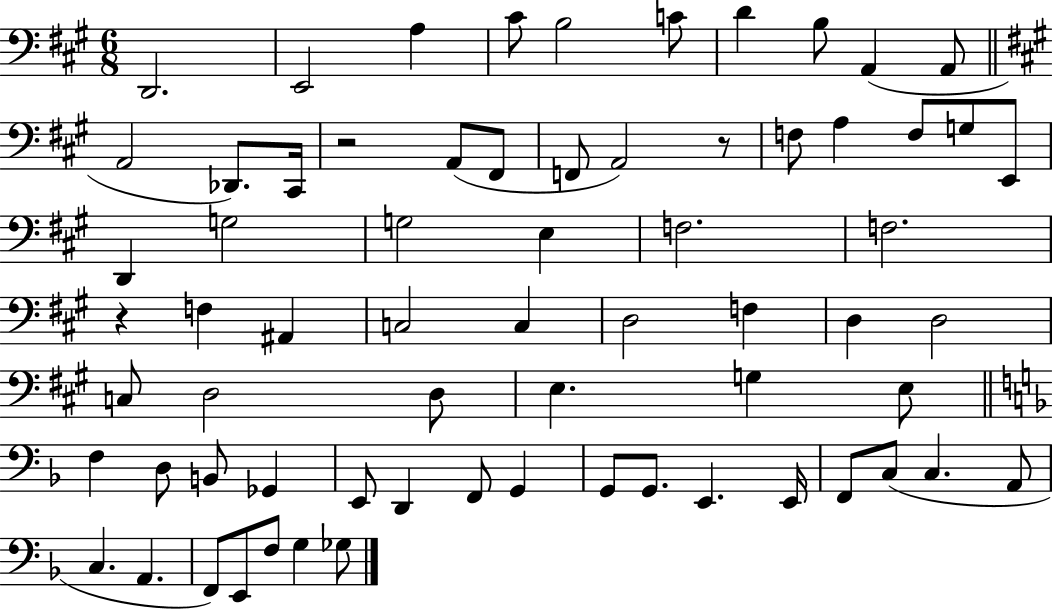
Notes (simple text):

D2/h. E2/h A3/q C#4/e B3/h C4/e D4/q B3/e A2/q A2/e A2/h Db2/e. C#2/s R/h A2/e F#2/e F2/e A2/h R/e F3/e A3/q F3/e G3/e E2/e D2/q G3/h G3/h E3/q F3/h. F3/h. R/q F3/q A#2/q C3/h C3/q D3/h F3/q D3/q D3/h C3/e D3/h D3/e E3/q. G3/q E3/e F3/q D3/e B2/e Gb2/q E2/e D2/q F2/e G2/q G2/e G2/e. E2/q. E2/s F2/e C3/e C3/q. A2/e C3/q. A2/q. F2/e E2/e F3/e G3/q Gb3/e